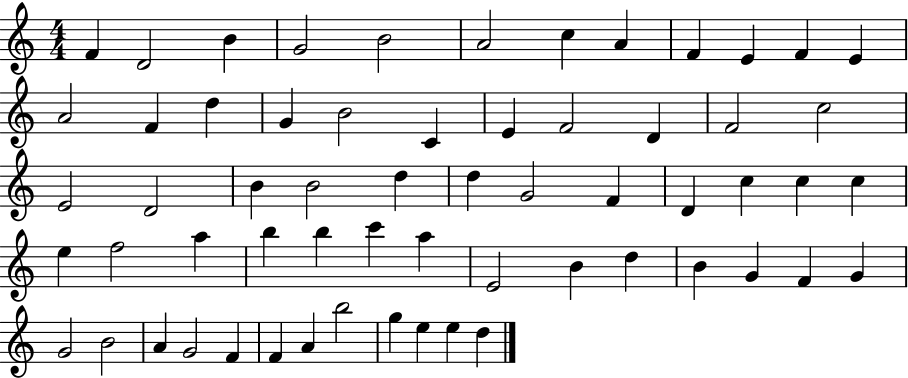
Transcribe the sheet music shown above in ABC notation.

X:1
T:
M:4/4
L:1/8
K:C
F2 D4 B2 | G4 B4 | A4 c2 A2 | F2 E2 F2 E2 |
A4 F2 d2 | G2 B4 C2 | E2 F4 D2 | F4 c4 |
E4 D4 | B2 B4 d2 | d2 G4 F2 | D2 c2 c2 c2 |
e2 f4 a2 | b2 b2 c'2 a2 | E4 B2 d2 | B2 G2 F2 G2 |
G4 B4 | A2 G4 F2 | F2 A2 b4 | g2 e2 e2 d2 |]